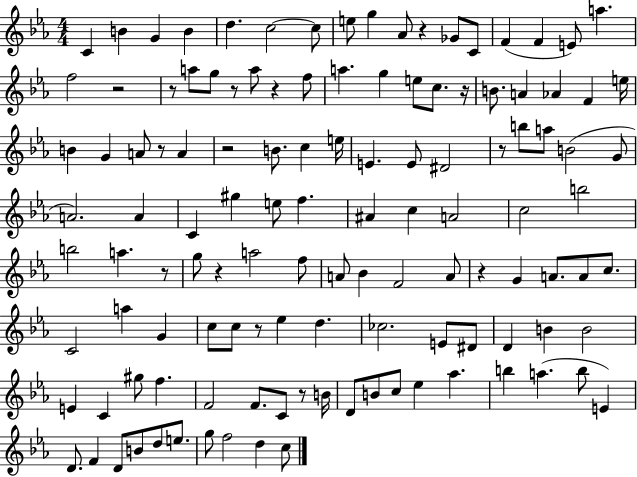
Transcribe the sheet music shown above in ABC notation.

X:1
T:
M:4/4
L:1/8
K:Eb
C2 =B2 G2 =B2 | d3 c4- c | =e g2 A z2 _G C | (F2 F2 =E) =a3 |
f4 z4 | z =a g z =a z2 f | =a3 g2 =e c3/2 z/2 | =B3/2 =A2 _A2 F2 =e/2 |
=B2 G2 =A z =A2 | z4 =B3/2 c2 =e/2 | =E3 =E ^D4 | z =b =a (=B4 G |
=A6) =A2 | C2 ^g2 =e f3 | ^A2 c2 =A4 | c4 =b4 |
=b4 =a3 z | g z2 =a4 f | =A B2 F4 =A | z2 G2 =A3/2 =A c3/2 |
C4 =a2 G2 | c c z e2 d3 | _c6 =E ^D | D2 =B2 =B4 |
=E2 C2 ^g f3 | F4 F3/2 C z =B/2 | D =B c e2 a3 | =b2 (=a3 =b =E2) |
D3/2 F2 D =B d =e3/2 | g f4 d2 c |]